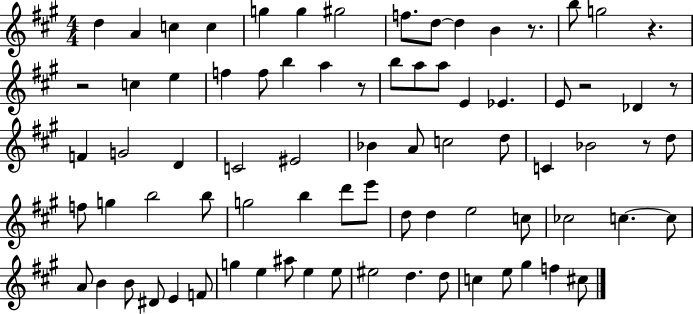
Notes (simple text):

D5/q A4/q C5/q C5/q G5/q G5/q G#5/h F5/e. D5/e D5/q B4/q R/e. B5/e G5/h R/q. R/h C5/q E5/q F5/q F5/e B5/q A5/q R/e B5/e A5/e A5/e E4/q Eb4/q. E4/e R/h Db4/q R/e F4/q G4/h D4/q C4/h E#4/h Bb4/q A4/e C5/h D5/e C4/q Bb4/h R/e D5/e F5/e G5/q B5/h B5/e G5/h B5/q D6/e E6/e D5/e D5/q E5/h C5/e Cb5/h C5/q. C5/e A4/e B4/q B4/e D#4/e E4/q F4/e G5/q E5/q A#5/e E5/q E5/e E#5/h D5/q. D5/e C5/q E5/e G#5/q F5/q C#5/e